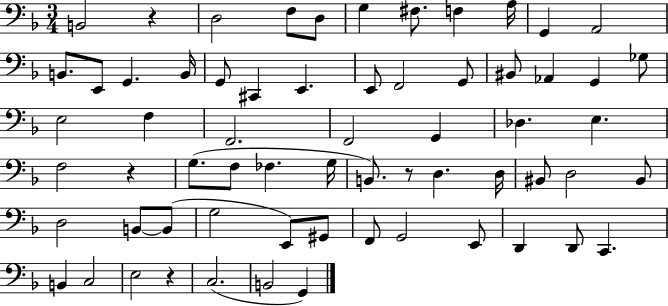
B2/h R/q D3/h F3/e D3/e G3/q F#3/e. F3/q A3/s G2/q A2/h B2/e. E2/e G2/q. B2/s G2/e C#2/q E2/q. E2/e F2/h G2/e B#2/e Ab2/q G2/q Gb3/e E3/h F3/q F2/h. F2/h G2/q Db3/q. E3/q. F3/h R/q G3/e. F3/e Fb3/q. G3/s B2/e. R/e D3/q. D3/s B#2/e D3/h B#2/e D3/h B2/e B2/e G3/h E2/e G#2/e F2/e G2/h E2/e D2/q D2/e C2/q. B2/q C3/h E3/h R/q C3/h. B2/h G2/q